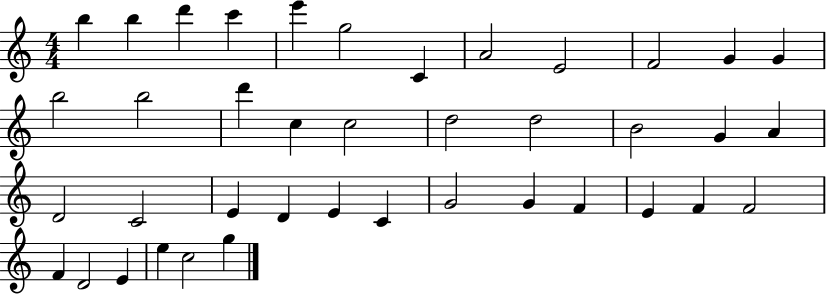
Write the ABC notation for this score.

X:1
T:
M:4/4
L:1/8
K:C
b2 b2 d'2 c'2 | e'2 g4 C2 | A4 E4 | F4 G2 G2 |
b4 b4 | d'2 c2 c4 | d4 d4 | B4 G2 A2 |
D4 C4 | E2 D2 E2 C2 | G4 G2 F2 | E2 F2 F4 |
F2 D4 E2 | e2 c4 g2 |]